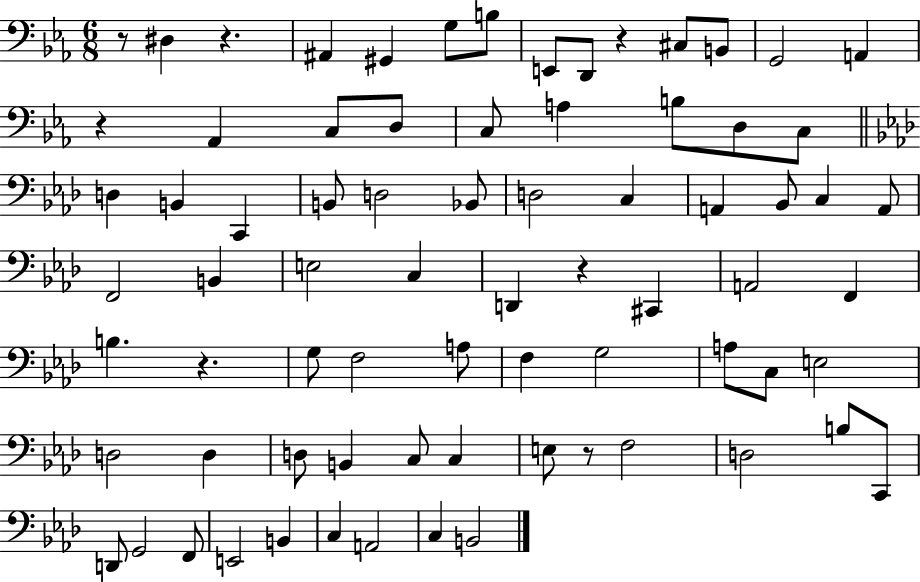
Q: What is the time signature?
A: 6/8